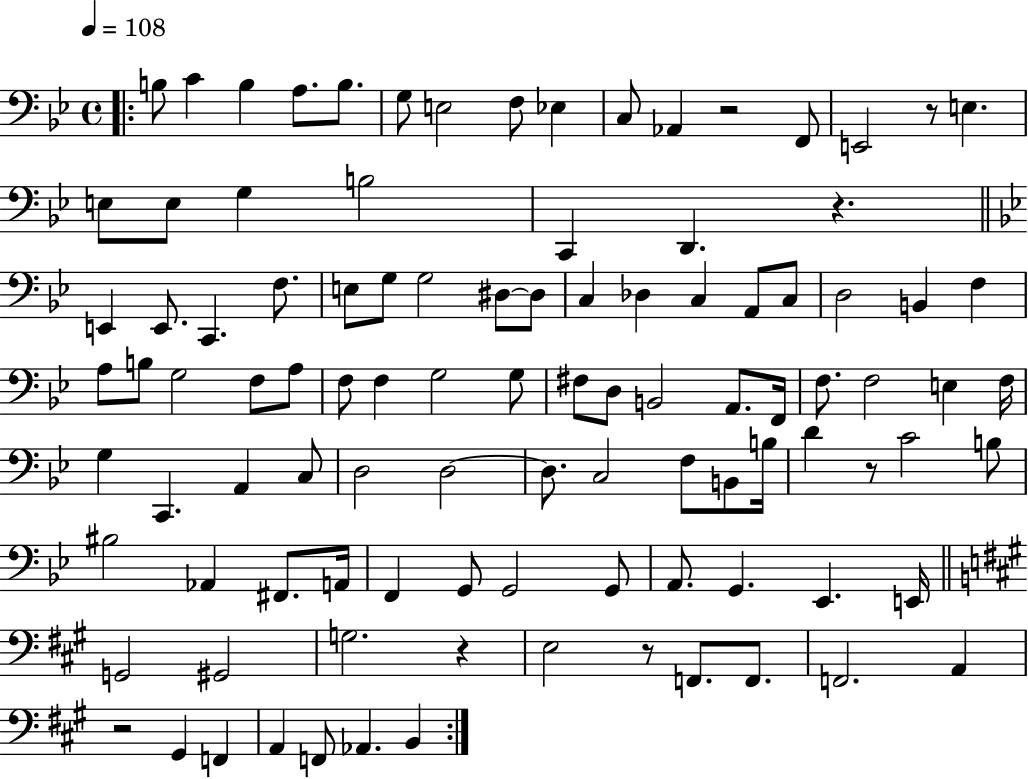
X:1
T:
M:C
L:1/8
Q:1/4=108
K:Bb clef=bass
|: =B, C2 =B,2 A,3/2 =B,3/2 | G, =E,4 F, _E,2 | C, _A,,2 z4 F,, | =E,,4 z =E,3 |
=E, =E, G,2 =B,4 | C,,2 D,,3 z3 ||
K:Gm clef=bass
=E,,2 =E,,3/2 C,,3 F,3/2 | =E, G, G,4 ^D,- ^D, | C,2 _D,2 C,2 A,, C, | D,4 =B,,2 F,2 |
A, =B, G,4 F, A, | F, F,2 G,4 G, | ^F, D, =B,,4 A,,3/2 =F,,/2 | F,3/2 F,4 =E,2 F,/2 |
G,2 C,,3 A,,2 C, | D,4 D,4- | D,3/2 C,4 F, =B,, =B,/2 | D2 z C4 =B, |
^B,4 _A,,2 ^F,,3/2 =A,,/2 | F,,2 G,, G,,4 G,, | A,,3/2 G,,3 E,,3 =E,,/2 ||
K:A clef=bass
=G,,4 ^G,,4 | =G,6 z2 | E,4 z =F,,3/2 =F,,3/2 | =F,,6 A,,2 |
z4 G,,2 =F,,2 | A,,2 =F,, _A,,3 B,,2 :|